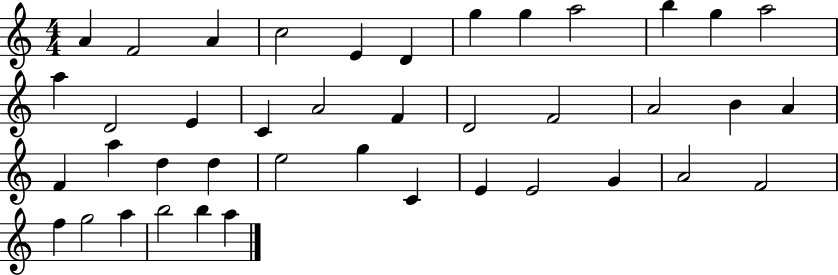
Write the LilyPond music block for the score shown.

{
  \clef treble
  \numericTimeSignature
  \time 4/4
  \key c \major
  a'4 f'2 a'4 | c''2 e'4 d'4 | g''4 g''4 a''2 | b''4 g''4 a''2 | \break a''4 d'2 e'4 | c'4 a'2 f'4 | d'2 f'2 | a'2 b'4 a'4 | \break f'4 a''4 d''4 d''4 | e''2 g''4 c'4 | e'4 e'2 g'4 | a'2 f'2 | \break f''4 g''2 a''4 | b''2 b''4 a''4 | \bar "|."
}